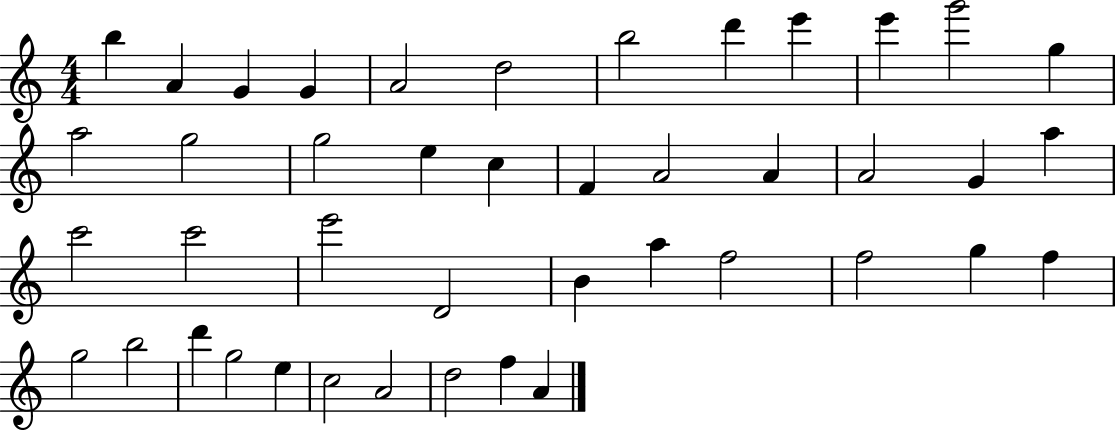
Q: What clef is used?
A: treble